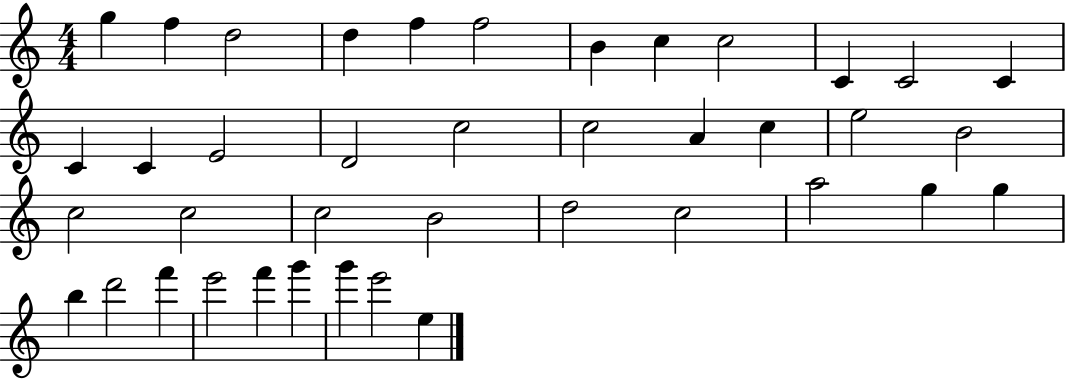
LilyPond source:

{
  \clef treble
  \numericTimeSignature
  \time 4/4
  \key c \major
  g''4 f''4 d''2 | d''4 f''4 f''2 | b'4 c''4 c''2 | c'4 c'2 c'4 | \break c'4 c'4 e'2 | d'2 c''2 | c''2 a'4 c''4 | e''2 b'2 | \break c''2 c''2 | c''2 b'2 | d''2 c''2 | a''2 g''4 g''4 | \break b''4 d'''2 f'''4 | e'''2 f'''4 g'''4 | g'''4 e'''2 e''4 | \bar "|."
}